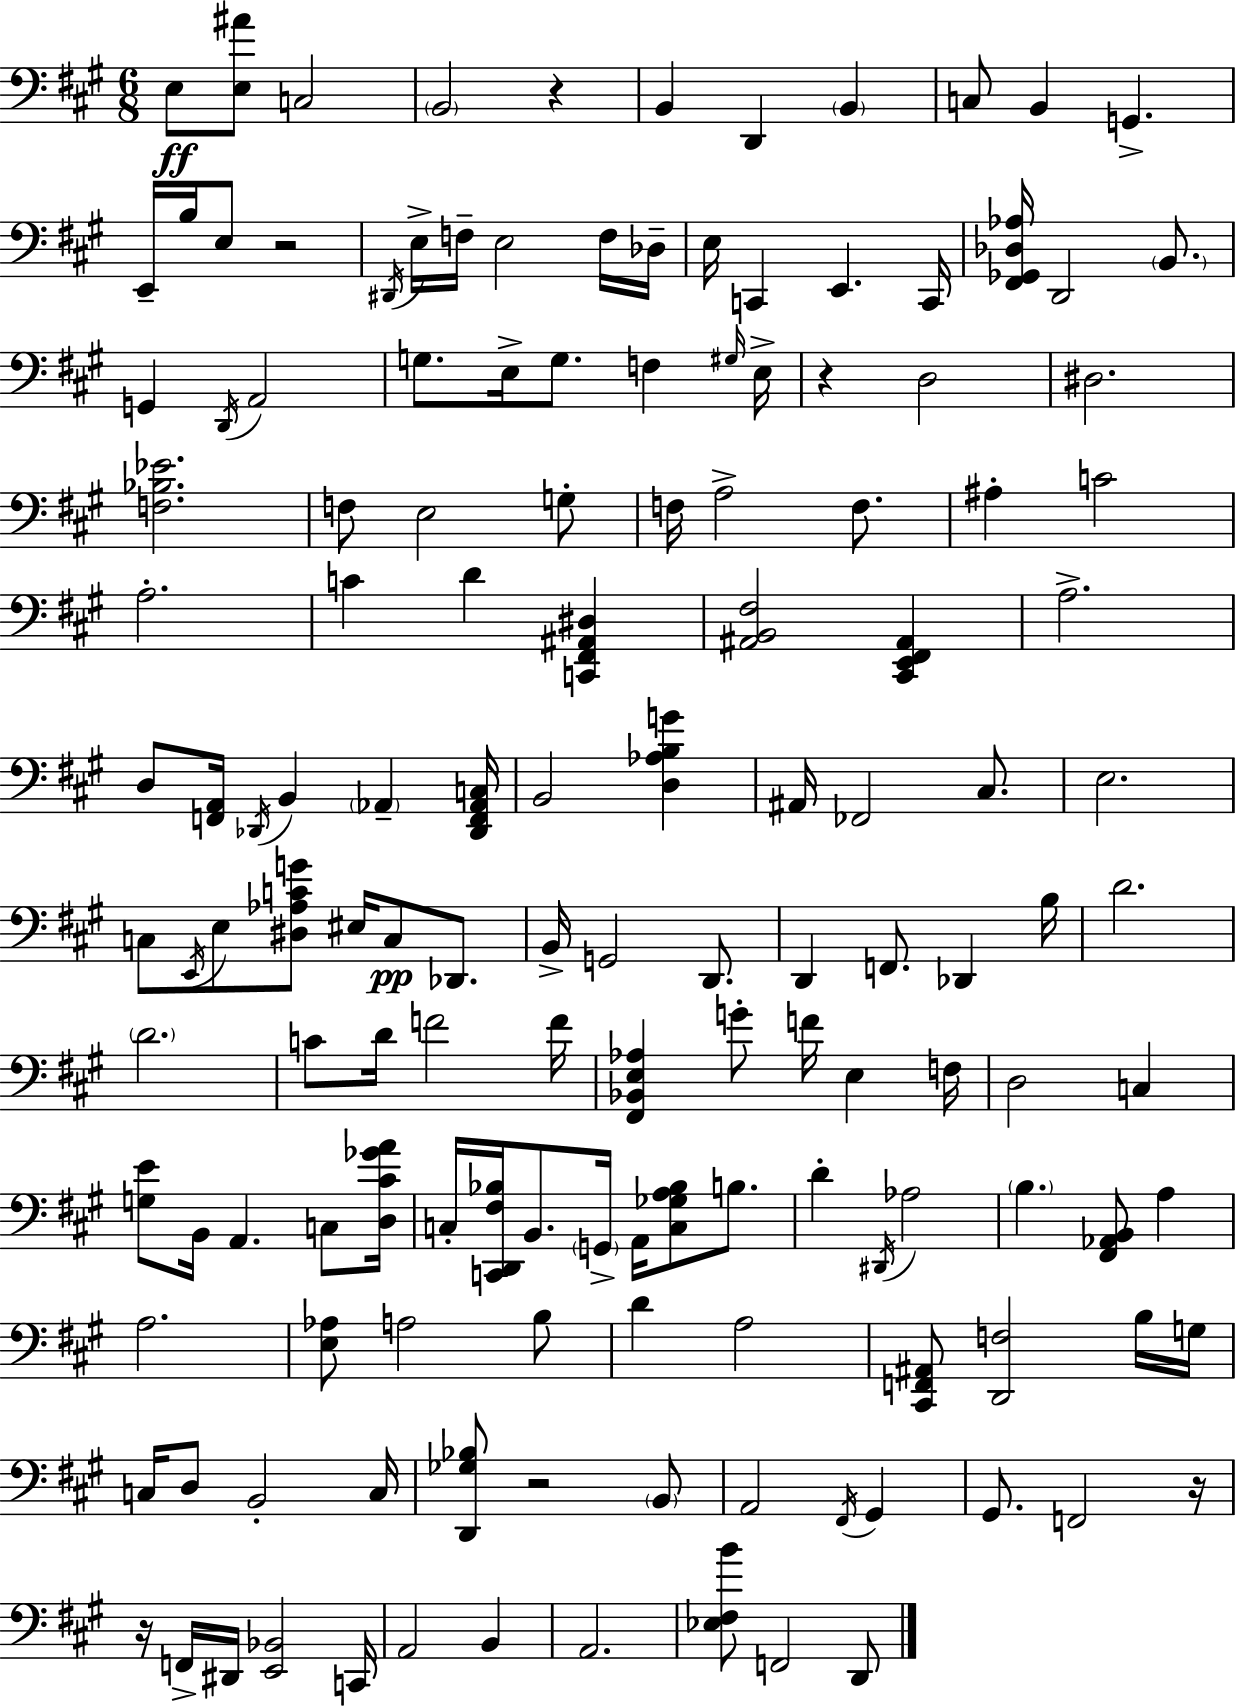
E3/e [E3,A#4]/e C3/h B2/h R/q B2/q D2/q B2/q C3/e B2/q G2/q. E2/s B3/s E3/e R/h {D#2/s} E3/s F3/s E3/h F3/s Db3/s E3/s C2/q E2/q. C2/s [F#2,Gb2,Db3,Ab3]/s D2/h B2/e. G2/q {D2/s} A2/h G3/e. E3/s G3/e. F3/q {G#3/s} E3/s R/q D3/h D#3/h. [F3,Bb3,Eb4]/h. F3/e E3/h G3/e F3/s A3/h F3/e. A#3/q C4/h A3/h. C4/q D4/q [C2,F#2,A#2,D#3]/q [A#2,B2,F#3]/h [C#2,E2,F#2,A#2]/q A3/h. D3/e [F2,A2]/s {Db2/s} B2/q Ab2/q [Db2,F2,Ab2,C3]/s B2/h [D3,Ab3,B3,G4]/q A#2/s Fb2/h C#3/e. E3/h. C3/e {E2/s} E3/e [D#3,Ab3,C4,G4]/e E#3/s C3/e Db2/e. B2/s G2/h D2/e. D2/q F2/e. Db2/q B3/s D4/h. D4/h. C4/e D4/s F4/h F4/s [F#2,Bb2,E3,Ab3]/q G4/e F4/s E3/q F3/s D3/h C3/q [G3,E4]/e B2/s A2/q. C3/e [D3,C#4,Gb4,A4]/s C3/s [C2,D2,F#3,Bb3]/s B2/e. G2/s A2/s [C3,Gb3,A3,Bb3]/e B3/e. D4/q {D#2/s} Ab3/h B3/q. [F#2,Ab2,B2]/e A3/q A3/h. [E3,Ab3]/e A3/h B3/e D4/q A3/h [C#2,F2,A#2]/e [D2,F3]/h B3/s G3/s C3/s D3/e B2/h C3/s [D2,Gb3,Bb3]/e R/h B2/e A2/h {F#2/s} G#2/q G#2/e. F2/h R/s R/s F2/s D#2/s [E2,Bb2]/h C2/s A2/h B2/q A2/h. [Eb3,F#3,B4]/e F2/h D2/e